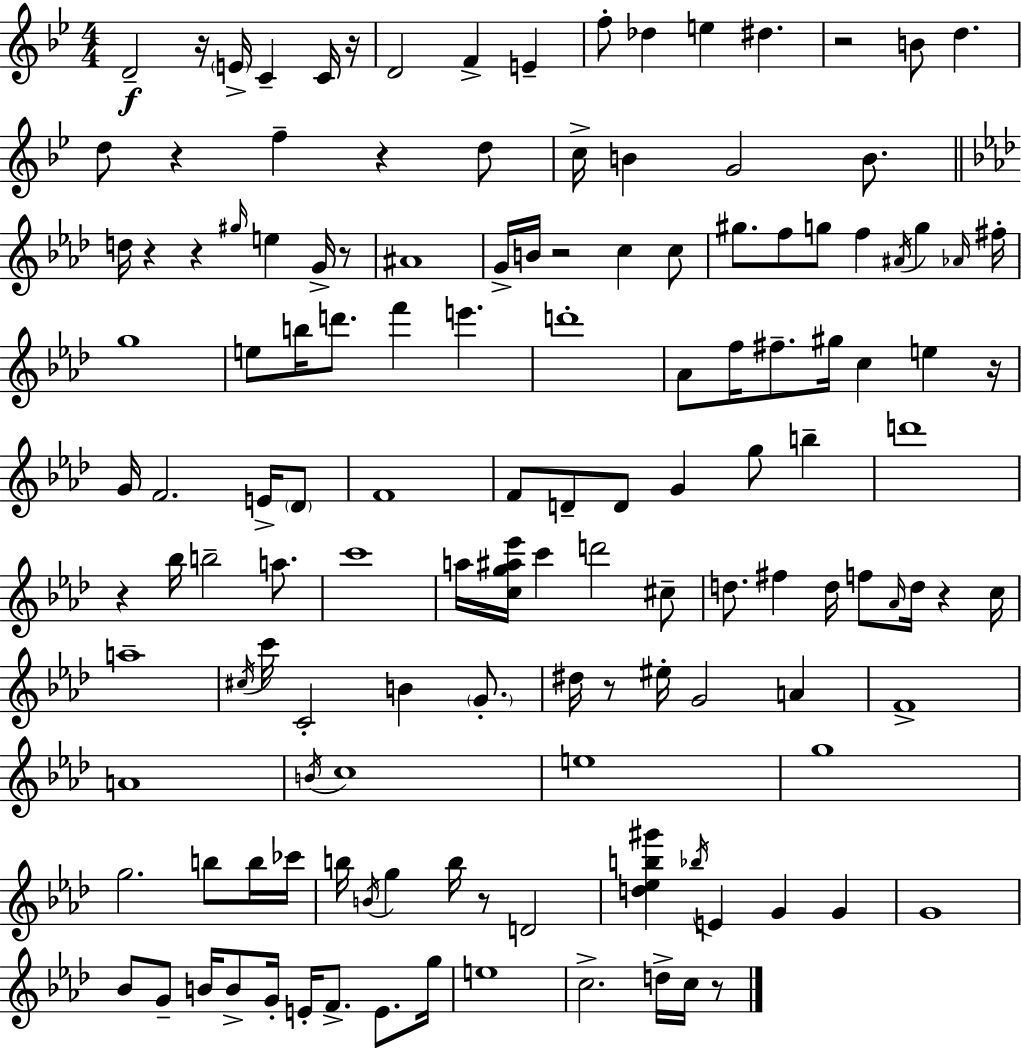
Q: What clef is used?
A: treble